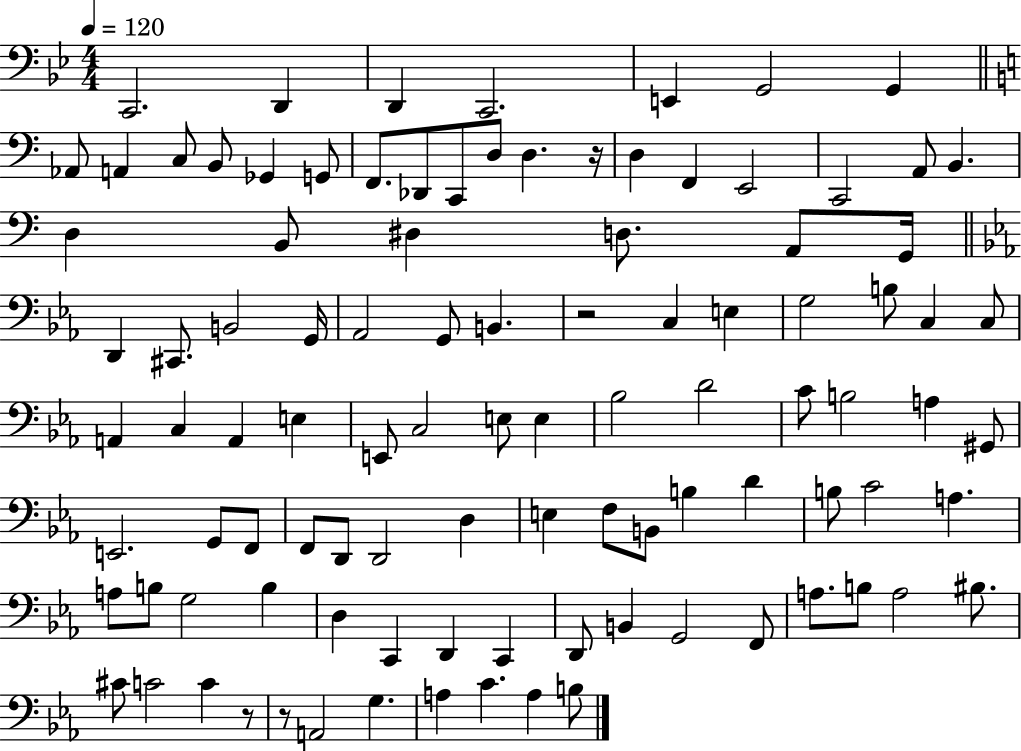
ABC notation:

X:1
T:
M:4/4
L:1/8
Q:1/4=120
K:Bb clef=bass
C,,6 D,,2 | D,,2 C,,6 | =E,,2 G,,4 G,,2 ||
K:Am clef=bass
_A,, =A,,2 C, B,, _G,,2 =G,, | F,,3/2 _D,, C,, =D, =D,3 z/2 | D,2 F,,2 E,,4 | C,,4 A,, B,,3 |
D,2 B,, ^D,2 =D,3/2 A,, G,,/2 ||
K:Eb clef=bass
D,,2 ^C,,3/2 =B,,4 G,,/2 | A,,4 G,, =B,,3 | z4 C,2 =E,2 | G,4 =B, C,2 C, |
=A,,2 C,2 =A,,2 =E,2 | =E,, C,4 =E, =E,2 | B,4 D4 | C =B,4 =A,2 ^G,, |
=E,,6 G,, F,, | F,, D,, D,,4 D,2 | =E,2 F, =B,, =B,2 D2 | =B, C4 =A,3 |
=A, =B, G,4 =B,2 | D,2 C,,2 D,,2 C,,2 | D,, =B,,2 G,,4 F,, | =A,3/2 =B, =A,4 ^B,3/2 |
^C =C4 =C2 z | z =A,,4 G,3 | =A,2 C3 =A,2 =B, |]